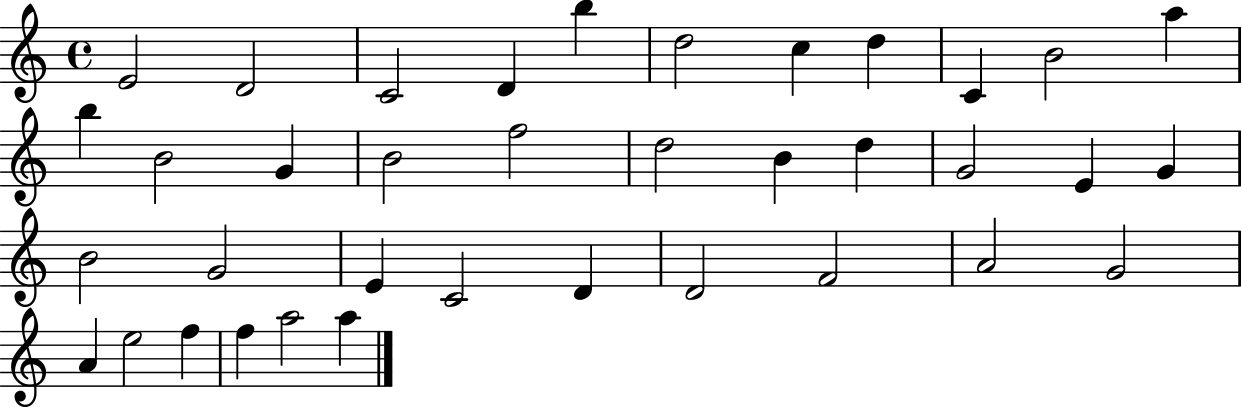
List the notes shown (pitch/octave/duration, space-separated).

E4/h D4/h C4/h D4/q B5/q D5/h C5/q D5/q C4/q B4/h A5/q B5/q B4/h G4/q B4/h F5/h D5/h B4/q D5/q G4/h E4/q G4/q B4/h G4/h E4/q C4/h D4/q D4/h F4/h A4/h G4/h A4/q E5/h F5/q F5/q A5/h A5/q